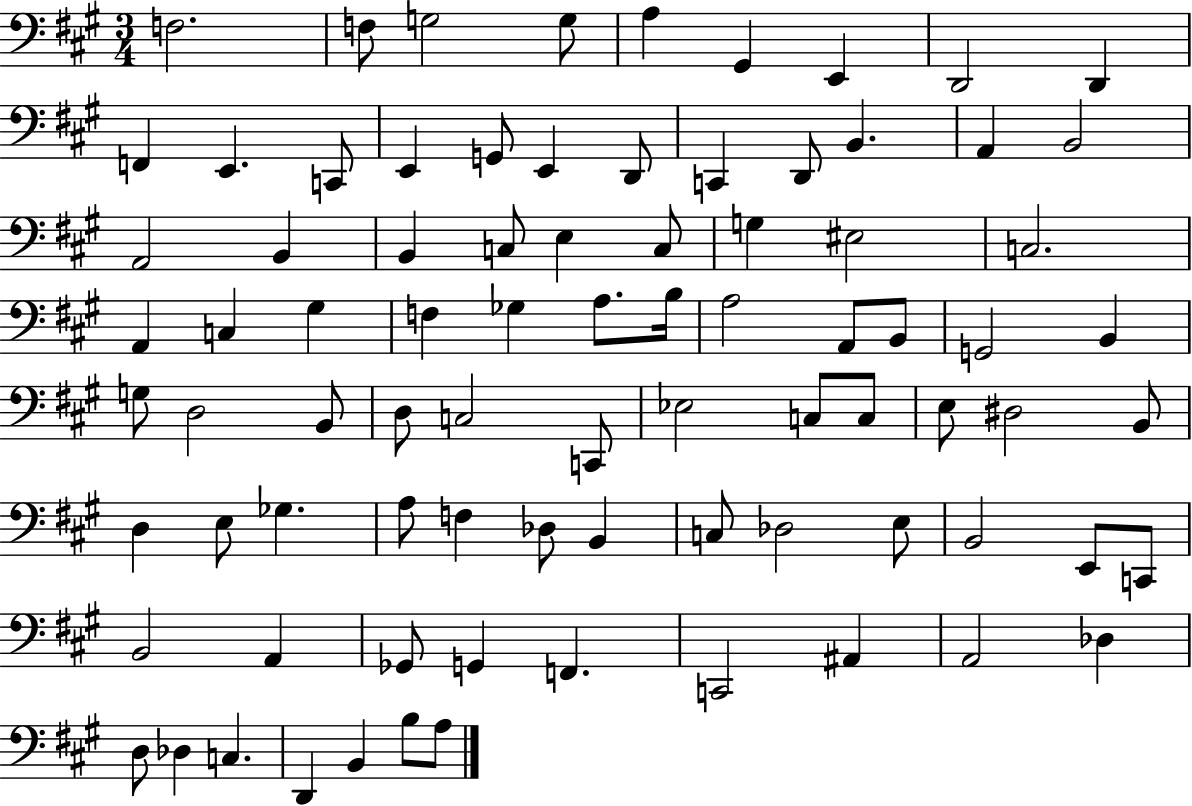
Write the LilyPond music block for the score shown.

{
  \clef bass
  \numericTimeSignature
  \time 3/4
  \key a \major
  f2. | f8 g2 g8 | a4 gis,4 e,4 | d,2 d,4 | \break f,4 e,4. c,8 | e,4 g,8 e,4 d,8 | c,4 d,8 b,4. | a,4 b,2 | \break a,2 b,4 | b,4 c8 e4 c8 | g4 eis2 | c2. | \break a,4 c4 gis4 | f4 ges4 a8. b16 | a2 a,8 b,8 | g,2 b,4 | \break g8 d2 b,8 | d8 c2 c,8 | ees2 c8 c8 | e8 dis2 b,8 | \break d4 e8 ges4. | a8 f4 des8 b,4 | c8 des2 e8 | b,2 e,8 c,8 | \break b,2 a,4 | ges,8 g,4 f,4. | c,2 ais,4 | a,2 des4 | \break d8 des4 c4. | d,4 b,4 b8 a8 | \bar "|."
}